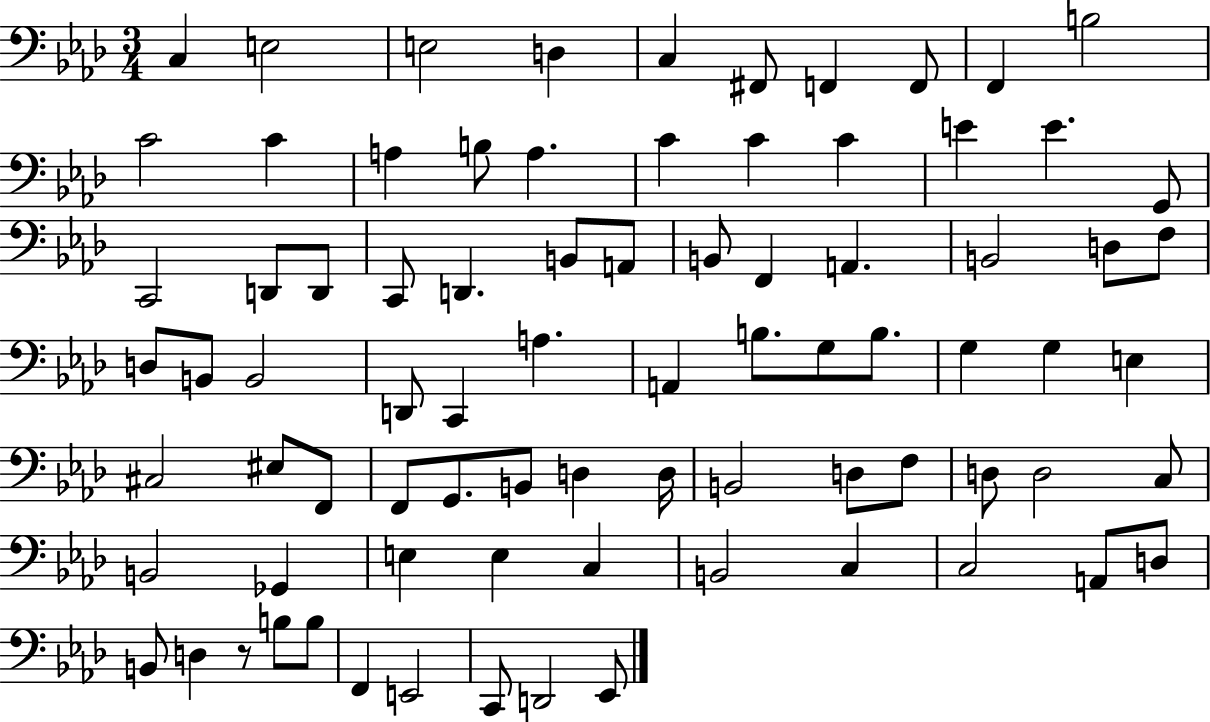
{
  \clef bass
  \numericTimeSignature
  \time 3/4
  \key aes \major
  c4 e2 | e2 d4 | c4 fis,8 f,4 f,8 | f,4 b2 | \break c'2 c'4 | a4 b8 a4. | c'4 c'4 c'4 | e'4 e'4. g,8 | \break c,2 d,8 d,8 | c,8 d,4. b,8 a,8 | b,8 f,4 a,4. | b,2 d8 f8 | \break d8 b,8 b,2 | d,8 c,4 a4. | a,4 b8. g8 b8. | g4 g4 e4 | \break cis2 eis8 f,8 | f,8 g,8. b,8 d4 d16 | b,2 d8 f8 | d8 d2 c8 | \break b,2 ges,4 | e4 e4 c4 | b,2 c4 | c2 a,8 d8 | \break b,8 d4 r8 b8 b8 | f,4 e,2 | c,8 d,2 ees,8 | \bar "|."
}